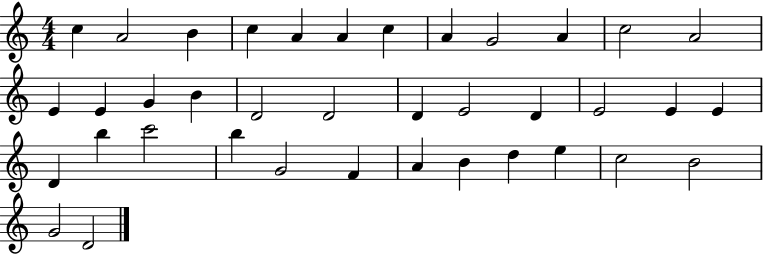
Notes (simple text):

C5/q A4/h B4/q C5/q A4/q A4/q C5/q A4/q G4/h A4/q C5/h A4/h E4/q E4/q G4/q B4/q D4/h D4/h D4/q E4/h D4/q E4/h E4/q E4/q D4/q B5/q C6/h B5/q G4/h F4/q A4/q B4/q D5/q E5/q C5/h B4/h G4/h D4/h